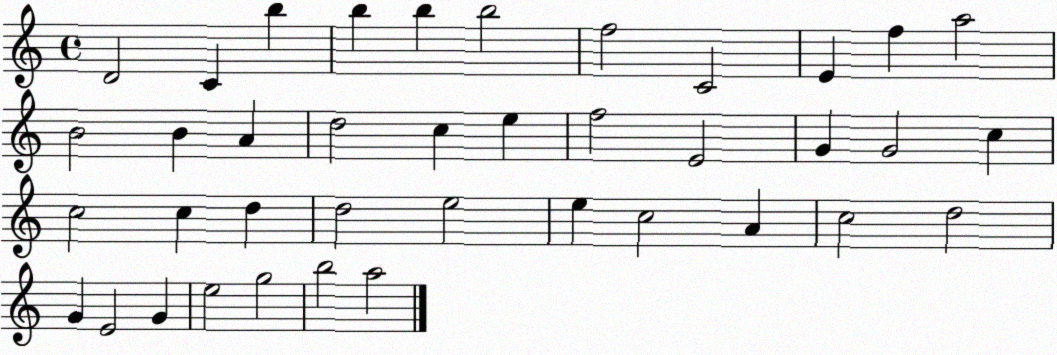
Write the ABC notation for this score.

X:1
T:
M:C
L:1/8
K:C
D4 C2 b2 | b2 b2 b4 | f4 C4 | E2 f2 a4 |
B4 B2 A2 | d4 c2 e2 | f4 E4 | G2 G4 c2 |
c4 c2 d2 | d4 e4 | e2 c4 A2 | c4 d4 |
G2 E4 G2 | e4 g4 | b4 a4 |]